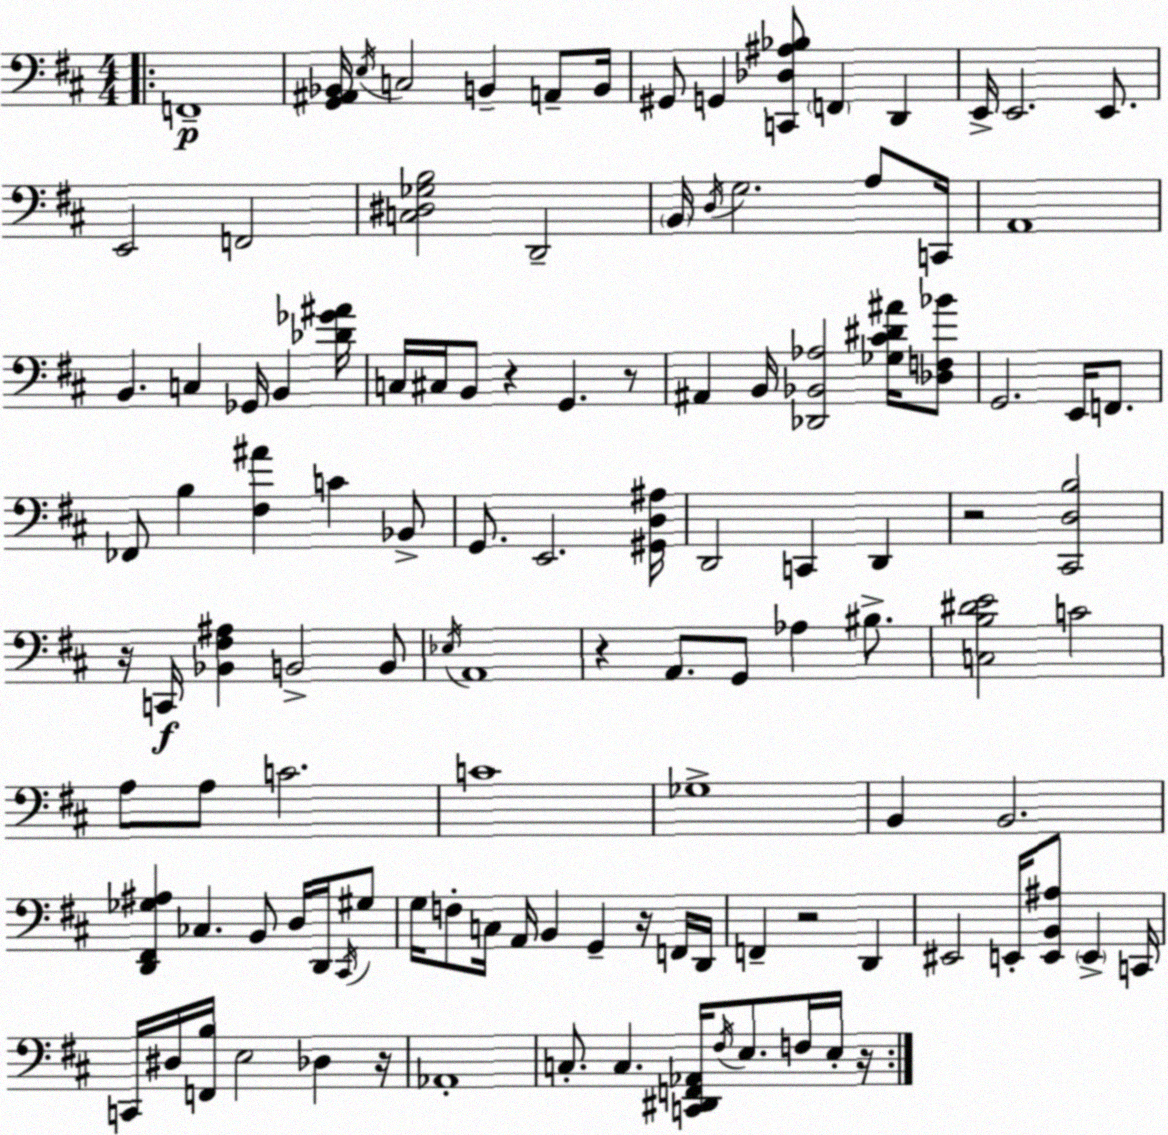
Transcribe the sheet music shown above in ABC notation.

X:1
T:
M:4/4
L:1/8
K:D clef=bass
|: !p!!tenuto!=F,,8 | [G,,^A,,_B,,]/2 {/E,/2} =C,4 !tenuto!=B,,2 !tenuto!=A,, =B,,/2 | ^G,, =G,,2 [=C,,_D,^A,_B,] =F,,2 =D,,2 | !accent!E,,/2 E,,6 E,,3/2 |
E,,4 =F,,4 | [=C,^D,_G,B,]4 !tenuto!=D,,4 | B,,/2 {/D,/2} G,6 A, =C,,/2 | A,,8 |
B,,3 =C,2 _G,,/2 B,,2 [_D_G^A]/2 | =C,/2 ^C,/2 B,, z2 G,,3 z | ^A,,2 B,,/2 [_D,,_B,,_A,]4 [_G,C^D^A]/2 [_D,=F,_B] | G,,6 E,,/2 =F,,3/2 |
_F,, B,2 [^F,^A]2 =C2 !accent!_B,, | G,,3/2 E,,6 [^G,,D,^A,]/2 | D,,4 =C,,2 D,,2 | z4 [C,,D,B,]4 |
z/2 !f!=C,,/2 [_B,,F,^A,]2 !accent!=B,,4 =B,, | {/_E,/2} A,,8 | z2 A,,3/2 G,, _A,2 !accent!^B,3/2 | [=C,B,^DE]4 =C4 |
A, A, =C6 | =C8 | !accent!_G,8 | B,,2 B,,6 |
[D,,F,,_G,^A,]2 _C,3 B,, D,/2 D,,/2 {/^C,,/2} ^G, | G,/2 .=F, =C,/2 A,,/2 B,,2 !tenuto!G,,2 z/2 =F,,/2 D,,/2 | !tenuto!=F,,2 z4 D,,2 | ^E,,4 .=E,,/2 [=E,,B,,^A,] !accent!=E,,2 =C,,/2 |
=C,,/2 ^D,/2 [=F,,B,]/2 E,4 _D,2 z/2 | ._A,,8 | .=C,3/2 =C,3 [=C,,^D,,=F,,_A,,]/2 {/^F,/2} E,3/2 =F,/2 .E,/2 z/2 :|